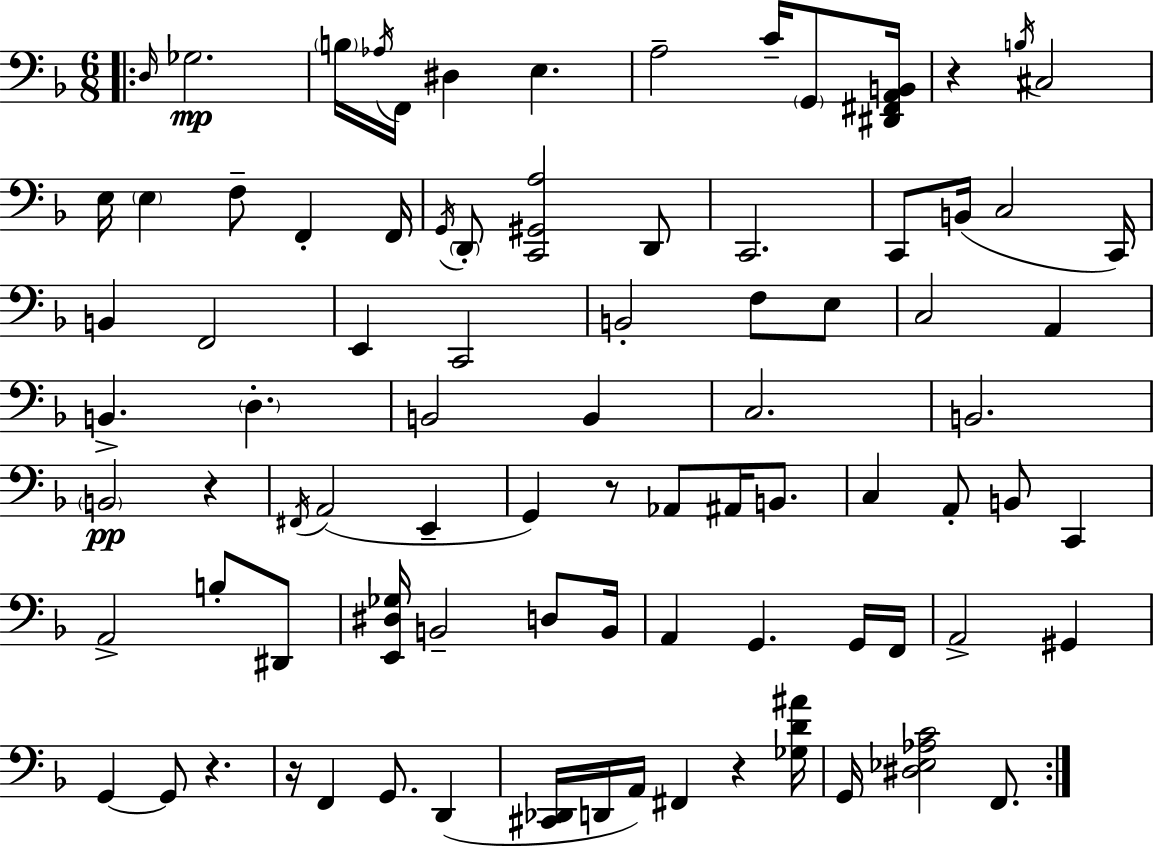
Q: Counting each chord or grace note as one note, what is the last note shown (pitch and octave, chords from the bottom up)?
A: F2